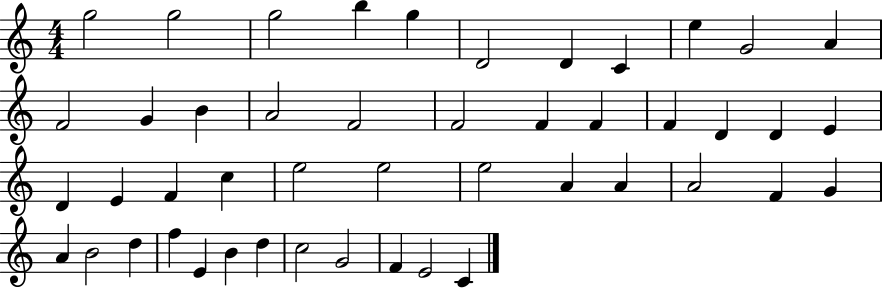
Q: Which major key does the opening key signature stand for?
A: C major